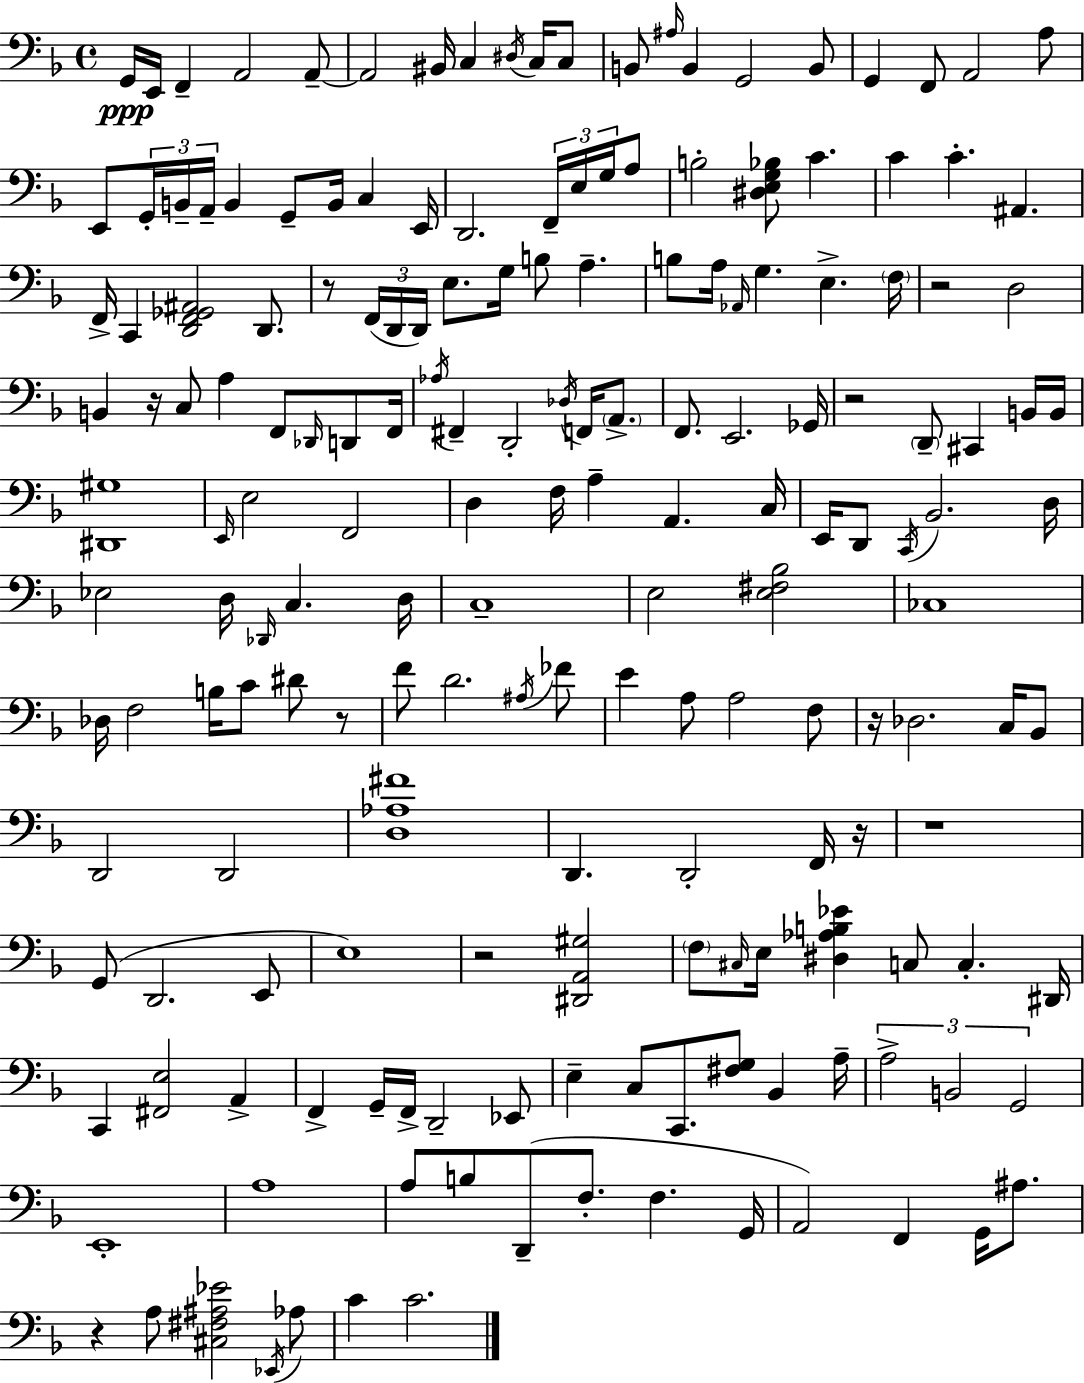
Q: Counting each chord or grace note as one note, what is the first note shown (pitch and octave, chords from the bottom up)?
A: G2